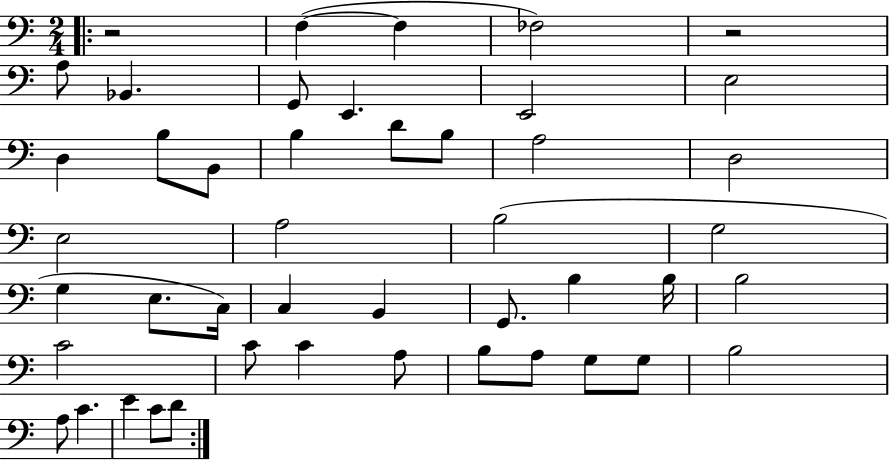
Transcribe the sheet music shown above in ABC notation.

X:1
T:
M:2/4
L:1/8
K:C clef=bass
|: z4 | (F,2- F,2 | _F,4) | z4 |
A, _B,,3 | G,, E,,3 | E,,4 | E,4 |
D,2 B, B,, | B,2 D B, | A,4 | D,4 |
E,4 | A,4 | (B,4 | G,4 |
G,2 E,3/2 C,/2) | C,2 B,,2 | G,,3/2 B,2 B,/2 | B,4 |
C4 | C C2 A, | B, A, G, G, | B,4 |
A, C3 | E2 C D :|